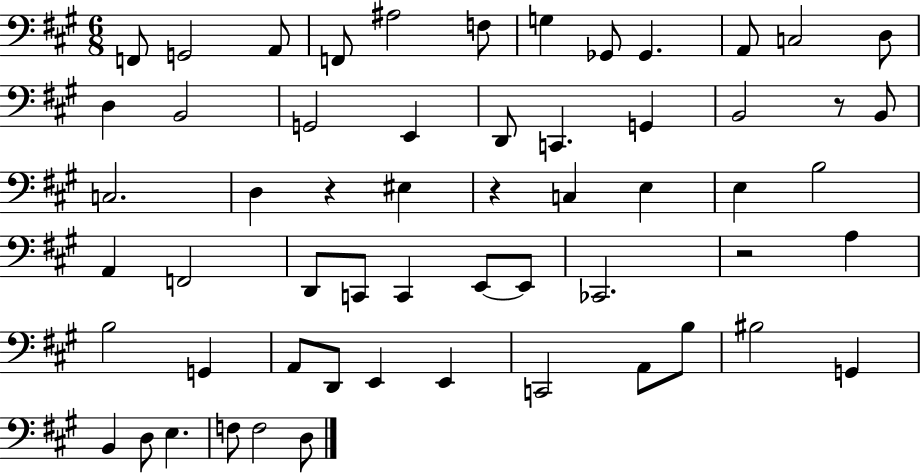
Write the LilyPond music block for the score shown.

{
  \clef bass
  \numericTimeSignature
  \time 6/8
  \key a \major
  f,8 g,2 a,8 | f,8 ais2 f8 | g4 ges,8 ges,4. | a,8 c2 d8 | \break d4 b,2 | g,2 e,4 | d,8 c,4. g,4 | b,2 r8 b,8 | \break c2. | d4 r4 eis4 | r4 c4 e4 | e4 b2 | \break a,4 f,2 | d,8 c,8 c,4 e,8~ e,8 | ces,2. | r2 a4 | \break b2 g,4 | a,8 d,8 e,4 e,4 | c,2 a,8 b8 | bis2 g,4 | \break b,4 d8 e4. | f8 f2 d8 | \bar "|."
}